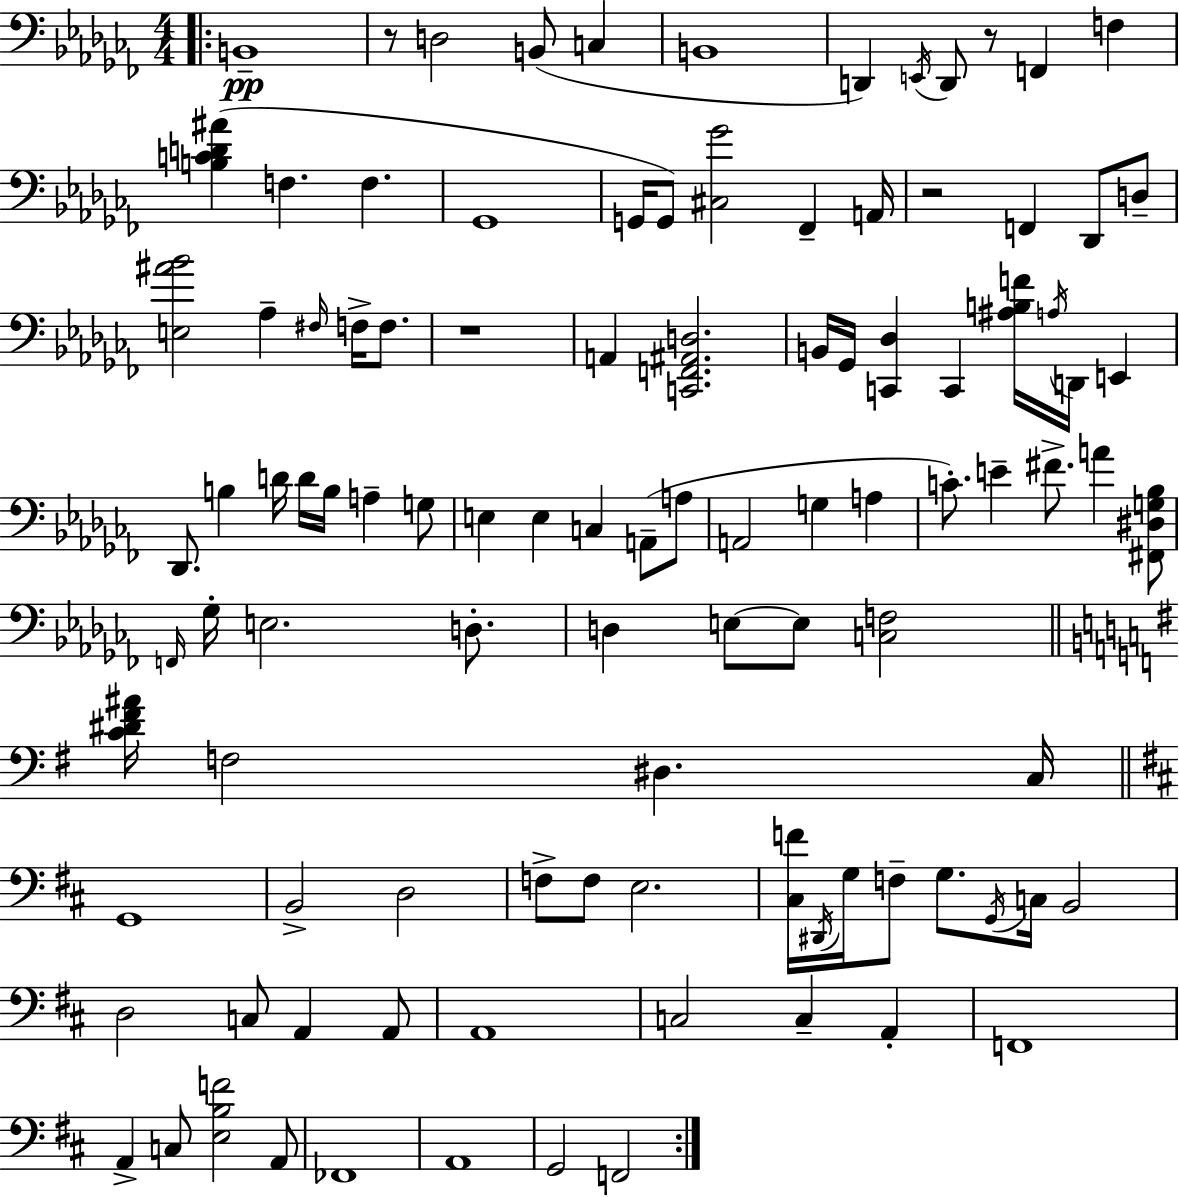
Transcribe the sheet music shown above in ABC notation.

X:1
T:
M:4/4
L:1/8
K:Abm clef=bass
|: !pp!!tenuto!=B,,8 | z =D,4 (=B,, =C,2 | =B,,8 | =D,,2) {/=E,,/2} =D,, z =F,,2 =F,2 |
([=B,=C=D^A]2 =F,3 =F,3 | G,,8 | =G,,/2 =G,,) [^C,_G]4 !tenuto!F,,2 =A,,/2 | z4 =F,,2 D,, !tenuto!=D, |
[=E,^AB]4 !tenuto!_A,2 {^F,/2} !accent!=F,/2 =F,3/2 | z8 | =A,,2 [=C,,=F,,^A,,=D,]6 | =B,,/2 G,,/2 [=C,,D,]2 =C,,2 [^A,=B,=F]/2 {/=A,/2} =D,,/2 =E,,2 |
D,,3/2 =B,2 =D/2 =D/2 =B,/2 !tenuto!=A,2 =G, | =E,2 =E,2 =C,2 (!tenuto!=A,, =A, | =A,,4 =G,2 =A,2 | .=C3/2) !tenuto!=E2 !accent!^F3/2 =A2 [^F,,^D,=G,B,] |
{=F,,/2} .G,/2 =E,6 .=D,3/2 | =D,2 =E,- =E, [=C,=F,]4 ||
K:G clef=bass
[C^DF^A]/2 =F,4 ^D,3 C,/2 ||
K:D clef=bass
G,,8 | !accent!B,,4 D,4 | !accent!=F, =F, E,6 | [C,=F]/2 {/^D,,/2} G,/2 !tenuto!=F, G,3/2 {/G,,/2} =C,/2 B,,4 |
D,4 =C, A,,2 A,, | A,,8 | =C,4 !tenuto!=C,2 .A,,2 | =F,,8 |
!accent!A,,2 =C, [E,B,=F]4 A,, | _F,,8 | A,,8 | G,,4 =F,,4 :|